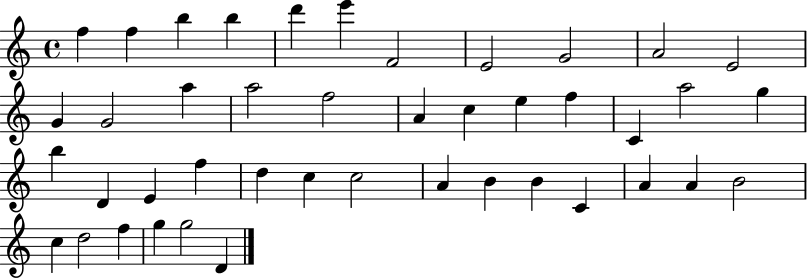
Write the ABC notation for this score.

X:1
T:
M:C
L:1/8
K:C
f2 f2 b2 b2 | d'2 e'2 F4 | E4 G4 | A4 E4 |
G2 G4 a2 | a4 f4 | A2 c2 e2 f2 | C2 a4 g2 |
b2 D2 E2 f2 | d2 c2 c4 | A2 B2 B2 C2 | A2 A2 B4 |
c2 d4 f2 | g2 g4 D2 |]